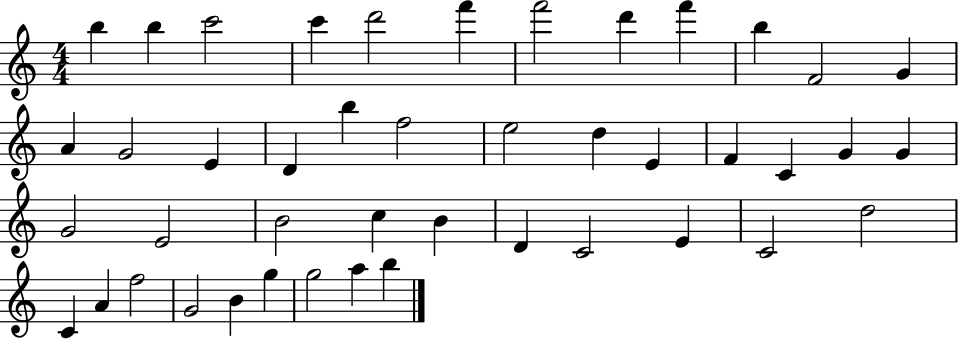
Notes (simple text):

B5/q B5/q C6/h C6/q D6/h F6/q F6/h D6/q F6/q B5/q F4/h G4/q A4/q G4/h E4/q D4/q B5/q F5/h E5/h D5/q E4/q F4/q C4/q G4/q G4/q G4/h E4/h B4/h C5/q B4/q D4/q C4/h E4/q C4/h D5/h C4/q A4/q F5/h G4/h B4/q G5/q G5/h A5/q B5/q